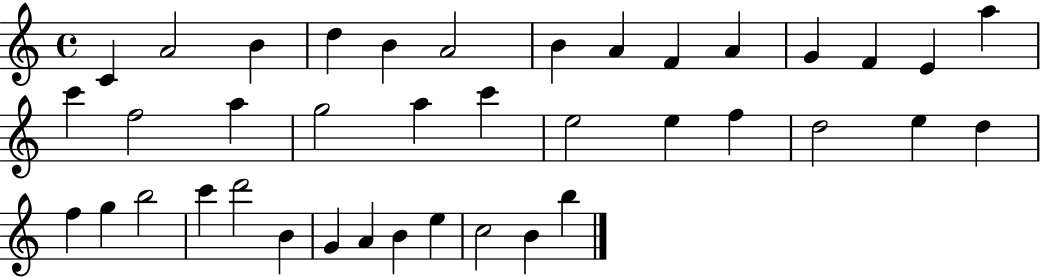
X:1
T:
M:C
L:1/8
K:C
C2 A4 B2 | d2 B2 A4 | B2 A2 F2 A2 | G2 F2 E2 a2 |
c'2 f4 a2 | g4 a2 c'2 | e4 e2 f2 | d4 e2 d2 |
f2 g2 b4 | c'2 d'4 B2 | G2 A2 B2 e2 | c4 B2 b2 |]